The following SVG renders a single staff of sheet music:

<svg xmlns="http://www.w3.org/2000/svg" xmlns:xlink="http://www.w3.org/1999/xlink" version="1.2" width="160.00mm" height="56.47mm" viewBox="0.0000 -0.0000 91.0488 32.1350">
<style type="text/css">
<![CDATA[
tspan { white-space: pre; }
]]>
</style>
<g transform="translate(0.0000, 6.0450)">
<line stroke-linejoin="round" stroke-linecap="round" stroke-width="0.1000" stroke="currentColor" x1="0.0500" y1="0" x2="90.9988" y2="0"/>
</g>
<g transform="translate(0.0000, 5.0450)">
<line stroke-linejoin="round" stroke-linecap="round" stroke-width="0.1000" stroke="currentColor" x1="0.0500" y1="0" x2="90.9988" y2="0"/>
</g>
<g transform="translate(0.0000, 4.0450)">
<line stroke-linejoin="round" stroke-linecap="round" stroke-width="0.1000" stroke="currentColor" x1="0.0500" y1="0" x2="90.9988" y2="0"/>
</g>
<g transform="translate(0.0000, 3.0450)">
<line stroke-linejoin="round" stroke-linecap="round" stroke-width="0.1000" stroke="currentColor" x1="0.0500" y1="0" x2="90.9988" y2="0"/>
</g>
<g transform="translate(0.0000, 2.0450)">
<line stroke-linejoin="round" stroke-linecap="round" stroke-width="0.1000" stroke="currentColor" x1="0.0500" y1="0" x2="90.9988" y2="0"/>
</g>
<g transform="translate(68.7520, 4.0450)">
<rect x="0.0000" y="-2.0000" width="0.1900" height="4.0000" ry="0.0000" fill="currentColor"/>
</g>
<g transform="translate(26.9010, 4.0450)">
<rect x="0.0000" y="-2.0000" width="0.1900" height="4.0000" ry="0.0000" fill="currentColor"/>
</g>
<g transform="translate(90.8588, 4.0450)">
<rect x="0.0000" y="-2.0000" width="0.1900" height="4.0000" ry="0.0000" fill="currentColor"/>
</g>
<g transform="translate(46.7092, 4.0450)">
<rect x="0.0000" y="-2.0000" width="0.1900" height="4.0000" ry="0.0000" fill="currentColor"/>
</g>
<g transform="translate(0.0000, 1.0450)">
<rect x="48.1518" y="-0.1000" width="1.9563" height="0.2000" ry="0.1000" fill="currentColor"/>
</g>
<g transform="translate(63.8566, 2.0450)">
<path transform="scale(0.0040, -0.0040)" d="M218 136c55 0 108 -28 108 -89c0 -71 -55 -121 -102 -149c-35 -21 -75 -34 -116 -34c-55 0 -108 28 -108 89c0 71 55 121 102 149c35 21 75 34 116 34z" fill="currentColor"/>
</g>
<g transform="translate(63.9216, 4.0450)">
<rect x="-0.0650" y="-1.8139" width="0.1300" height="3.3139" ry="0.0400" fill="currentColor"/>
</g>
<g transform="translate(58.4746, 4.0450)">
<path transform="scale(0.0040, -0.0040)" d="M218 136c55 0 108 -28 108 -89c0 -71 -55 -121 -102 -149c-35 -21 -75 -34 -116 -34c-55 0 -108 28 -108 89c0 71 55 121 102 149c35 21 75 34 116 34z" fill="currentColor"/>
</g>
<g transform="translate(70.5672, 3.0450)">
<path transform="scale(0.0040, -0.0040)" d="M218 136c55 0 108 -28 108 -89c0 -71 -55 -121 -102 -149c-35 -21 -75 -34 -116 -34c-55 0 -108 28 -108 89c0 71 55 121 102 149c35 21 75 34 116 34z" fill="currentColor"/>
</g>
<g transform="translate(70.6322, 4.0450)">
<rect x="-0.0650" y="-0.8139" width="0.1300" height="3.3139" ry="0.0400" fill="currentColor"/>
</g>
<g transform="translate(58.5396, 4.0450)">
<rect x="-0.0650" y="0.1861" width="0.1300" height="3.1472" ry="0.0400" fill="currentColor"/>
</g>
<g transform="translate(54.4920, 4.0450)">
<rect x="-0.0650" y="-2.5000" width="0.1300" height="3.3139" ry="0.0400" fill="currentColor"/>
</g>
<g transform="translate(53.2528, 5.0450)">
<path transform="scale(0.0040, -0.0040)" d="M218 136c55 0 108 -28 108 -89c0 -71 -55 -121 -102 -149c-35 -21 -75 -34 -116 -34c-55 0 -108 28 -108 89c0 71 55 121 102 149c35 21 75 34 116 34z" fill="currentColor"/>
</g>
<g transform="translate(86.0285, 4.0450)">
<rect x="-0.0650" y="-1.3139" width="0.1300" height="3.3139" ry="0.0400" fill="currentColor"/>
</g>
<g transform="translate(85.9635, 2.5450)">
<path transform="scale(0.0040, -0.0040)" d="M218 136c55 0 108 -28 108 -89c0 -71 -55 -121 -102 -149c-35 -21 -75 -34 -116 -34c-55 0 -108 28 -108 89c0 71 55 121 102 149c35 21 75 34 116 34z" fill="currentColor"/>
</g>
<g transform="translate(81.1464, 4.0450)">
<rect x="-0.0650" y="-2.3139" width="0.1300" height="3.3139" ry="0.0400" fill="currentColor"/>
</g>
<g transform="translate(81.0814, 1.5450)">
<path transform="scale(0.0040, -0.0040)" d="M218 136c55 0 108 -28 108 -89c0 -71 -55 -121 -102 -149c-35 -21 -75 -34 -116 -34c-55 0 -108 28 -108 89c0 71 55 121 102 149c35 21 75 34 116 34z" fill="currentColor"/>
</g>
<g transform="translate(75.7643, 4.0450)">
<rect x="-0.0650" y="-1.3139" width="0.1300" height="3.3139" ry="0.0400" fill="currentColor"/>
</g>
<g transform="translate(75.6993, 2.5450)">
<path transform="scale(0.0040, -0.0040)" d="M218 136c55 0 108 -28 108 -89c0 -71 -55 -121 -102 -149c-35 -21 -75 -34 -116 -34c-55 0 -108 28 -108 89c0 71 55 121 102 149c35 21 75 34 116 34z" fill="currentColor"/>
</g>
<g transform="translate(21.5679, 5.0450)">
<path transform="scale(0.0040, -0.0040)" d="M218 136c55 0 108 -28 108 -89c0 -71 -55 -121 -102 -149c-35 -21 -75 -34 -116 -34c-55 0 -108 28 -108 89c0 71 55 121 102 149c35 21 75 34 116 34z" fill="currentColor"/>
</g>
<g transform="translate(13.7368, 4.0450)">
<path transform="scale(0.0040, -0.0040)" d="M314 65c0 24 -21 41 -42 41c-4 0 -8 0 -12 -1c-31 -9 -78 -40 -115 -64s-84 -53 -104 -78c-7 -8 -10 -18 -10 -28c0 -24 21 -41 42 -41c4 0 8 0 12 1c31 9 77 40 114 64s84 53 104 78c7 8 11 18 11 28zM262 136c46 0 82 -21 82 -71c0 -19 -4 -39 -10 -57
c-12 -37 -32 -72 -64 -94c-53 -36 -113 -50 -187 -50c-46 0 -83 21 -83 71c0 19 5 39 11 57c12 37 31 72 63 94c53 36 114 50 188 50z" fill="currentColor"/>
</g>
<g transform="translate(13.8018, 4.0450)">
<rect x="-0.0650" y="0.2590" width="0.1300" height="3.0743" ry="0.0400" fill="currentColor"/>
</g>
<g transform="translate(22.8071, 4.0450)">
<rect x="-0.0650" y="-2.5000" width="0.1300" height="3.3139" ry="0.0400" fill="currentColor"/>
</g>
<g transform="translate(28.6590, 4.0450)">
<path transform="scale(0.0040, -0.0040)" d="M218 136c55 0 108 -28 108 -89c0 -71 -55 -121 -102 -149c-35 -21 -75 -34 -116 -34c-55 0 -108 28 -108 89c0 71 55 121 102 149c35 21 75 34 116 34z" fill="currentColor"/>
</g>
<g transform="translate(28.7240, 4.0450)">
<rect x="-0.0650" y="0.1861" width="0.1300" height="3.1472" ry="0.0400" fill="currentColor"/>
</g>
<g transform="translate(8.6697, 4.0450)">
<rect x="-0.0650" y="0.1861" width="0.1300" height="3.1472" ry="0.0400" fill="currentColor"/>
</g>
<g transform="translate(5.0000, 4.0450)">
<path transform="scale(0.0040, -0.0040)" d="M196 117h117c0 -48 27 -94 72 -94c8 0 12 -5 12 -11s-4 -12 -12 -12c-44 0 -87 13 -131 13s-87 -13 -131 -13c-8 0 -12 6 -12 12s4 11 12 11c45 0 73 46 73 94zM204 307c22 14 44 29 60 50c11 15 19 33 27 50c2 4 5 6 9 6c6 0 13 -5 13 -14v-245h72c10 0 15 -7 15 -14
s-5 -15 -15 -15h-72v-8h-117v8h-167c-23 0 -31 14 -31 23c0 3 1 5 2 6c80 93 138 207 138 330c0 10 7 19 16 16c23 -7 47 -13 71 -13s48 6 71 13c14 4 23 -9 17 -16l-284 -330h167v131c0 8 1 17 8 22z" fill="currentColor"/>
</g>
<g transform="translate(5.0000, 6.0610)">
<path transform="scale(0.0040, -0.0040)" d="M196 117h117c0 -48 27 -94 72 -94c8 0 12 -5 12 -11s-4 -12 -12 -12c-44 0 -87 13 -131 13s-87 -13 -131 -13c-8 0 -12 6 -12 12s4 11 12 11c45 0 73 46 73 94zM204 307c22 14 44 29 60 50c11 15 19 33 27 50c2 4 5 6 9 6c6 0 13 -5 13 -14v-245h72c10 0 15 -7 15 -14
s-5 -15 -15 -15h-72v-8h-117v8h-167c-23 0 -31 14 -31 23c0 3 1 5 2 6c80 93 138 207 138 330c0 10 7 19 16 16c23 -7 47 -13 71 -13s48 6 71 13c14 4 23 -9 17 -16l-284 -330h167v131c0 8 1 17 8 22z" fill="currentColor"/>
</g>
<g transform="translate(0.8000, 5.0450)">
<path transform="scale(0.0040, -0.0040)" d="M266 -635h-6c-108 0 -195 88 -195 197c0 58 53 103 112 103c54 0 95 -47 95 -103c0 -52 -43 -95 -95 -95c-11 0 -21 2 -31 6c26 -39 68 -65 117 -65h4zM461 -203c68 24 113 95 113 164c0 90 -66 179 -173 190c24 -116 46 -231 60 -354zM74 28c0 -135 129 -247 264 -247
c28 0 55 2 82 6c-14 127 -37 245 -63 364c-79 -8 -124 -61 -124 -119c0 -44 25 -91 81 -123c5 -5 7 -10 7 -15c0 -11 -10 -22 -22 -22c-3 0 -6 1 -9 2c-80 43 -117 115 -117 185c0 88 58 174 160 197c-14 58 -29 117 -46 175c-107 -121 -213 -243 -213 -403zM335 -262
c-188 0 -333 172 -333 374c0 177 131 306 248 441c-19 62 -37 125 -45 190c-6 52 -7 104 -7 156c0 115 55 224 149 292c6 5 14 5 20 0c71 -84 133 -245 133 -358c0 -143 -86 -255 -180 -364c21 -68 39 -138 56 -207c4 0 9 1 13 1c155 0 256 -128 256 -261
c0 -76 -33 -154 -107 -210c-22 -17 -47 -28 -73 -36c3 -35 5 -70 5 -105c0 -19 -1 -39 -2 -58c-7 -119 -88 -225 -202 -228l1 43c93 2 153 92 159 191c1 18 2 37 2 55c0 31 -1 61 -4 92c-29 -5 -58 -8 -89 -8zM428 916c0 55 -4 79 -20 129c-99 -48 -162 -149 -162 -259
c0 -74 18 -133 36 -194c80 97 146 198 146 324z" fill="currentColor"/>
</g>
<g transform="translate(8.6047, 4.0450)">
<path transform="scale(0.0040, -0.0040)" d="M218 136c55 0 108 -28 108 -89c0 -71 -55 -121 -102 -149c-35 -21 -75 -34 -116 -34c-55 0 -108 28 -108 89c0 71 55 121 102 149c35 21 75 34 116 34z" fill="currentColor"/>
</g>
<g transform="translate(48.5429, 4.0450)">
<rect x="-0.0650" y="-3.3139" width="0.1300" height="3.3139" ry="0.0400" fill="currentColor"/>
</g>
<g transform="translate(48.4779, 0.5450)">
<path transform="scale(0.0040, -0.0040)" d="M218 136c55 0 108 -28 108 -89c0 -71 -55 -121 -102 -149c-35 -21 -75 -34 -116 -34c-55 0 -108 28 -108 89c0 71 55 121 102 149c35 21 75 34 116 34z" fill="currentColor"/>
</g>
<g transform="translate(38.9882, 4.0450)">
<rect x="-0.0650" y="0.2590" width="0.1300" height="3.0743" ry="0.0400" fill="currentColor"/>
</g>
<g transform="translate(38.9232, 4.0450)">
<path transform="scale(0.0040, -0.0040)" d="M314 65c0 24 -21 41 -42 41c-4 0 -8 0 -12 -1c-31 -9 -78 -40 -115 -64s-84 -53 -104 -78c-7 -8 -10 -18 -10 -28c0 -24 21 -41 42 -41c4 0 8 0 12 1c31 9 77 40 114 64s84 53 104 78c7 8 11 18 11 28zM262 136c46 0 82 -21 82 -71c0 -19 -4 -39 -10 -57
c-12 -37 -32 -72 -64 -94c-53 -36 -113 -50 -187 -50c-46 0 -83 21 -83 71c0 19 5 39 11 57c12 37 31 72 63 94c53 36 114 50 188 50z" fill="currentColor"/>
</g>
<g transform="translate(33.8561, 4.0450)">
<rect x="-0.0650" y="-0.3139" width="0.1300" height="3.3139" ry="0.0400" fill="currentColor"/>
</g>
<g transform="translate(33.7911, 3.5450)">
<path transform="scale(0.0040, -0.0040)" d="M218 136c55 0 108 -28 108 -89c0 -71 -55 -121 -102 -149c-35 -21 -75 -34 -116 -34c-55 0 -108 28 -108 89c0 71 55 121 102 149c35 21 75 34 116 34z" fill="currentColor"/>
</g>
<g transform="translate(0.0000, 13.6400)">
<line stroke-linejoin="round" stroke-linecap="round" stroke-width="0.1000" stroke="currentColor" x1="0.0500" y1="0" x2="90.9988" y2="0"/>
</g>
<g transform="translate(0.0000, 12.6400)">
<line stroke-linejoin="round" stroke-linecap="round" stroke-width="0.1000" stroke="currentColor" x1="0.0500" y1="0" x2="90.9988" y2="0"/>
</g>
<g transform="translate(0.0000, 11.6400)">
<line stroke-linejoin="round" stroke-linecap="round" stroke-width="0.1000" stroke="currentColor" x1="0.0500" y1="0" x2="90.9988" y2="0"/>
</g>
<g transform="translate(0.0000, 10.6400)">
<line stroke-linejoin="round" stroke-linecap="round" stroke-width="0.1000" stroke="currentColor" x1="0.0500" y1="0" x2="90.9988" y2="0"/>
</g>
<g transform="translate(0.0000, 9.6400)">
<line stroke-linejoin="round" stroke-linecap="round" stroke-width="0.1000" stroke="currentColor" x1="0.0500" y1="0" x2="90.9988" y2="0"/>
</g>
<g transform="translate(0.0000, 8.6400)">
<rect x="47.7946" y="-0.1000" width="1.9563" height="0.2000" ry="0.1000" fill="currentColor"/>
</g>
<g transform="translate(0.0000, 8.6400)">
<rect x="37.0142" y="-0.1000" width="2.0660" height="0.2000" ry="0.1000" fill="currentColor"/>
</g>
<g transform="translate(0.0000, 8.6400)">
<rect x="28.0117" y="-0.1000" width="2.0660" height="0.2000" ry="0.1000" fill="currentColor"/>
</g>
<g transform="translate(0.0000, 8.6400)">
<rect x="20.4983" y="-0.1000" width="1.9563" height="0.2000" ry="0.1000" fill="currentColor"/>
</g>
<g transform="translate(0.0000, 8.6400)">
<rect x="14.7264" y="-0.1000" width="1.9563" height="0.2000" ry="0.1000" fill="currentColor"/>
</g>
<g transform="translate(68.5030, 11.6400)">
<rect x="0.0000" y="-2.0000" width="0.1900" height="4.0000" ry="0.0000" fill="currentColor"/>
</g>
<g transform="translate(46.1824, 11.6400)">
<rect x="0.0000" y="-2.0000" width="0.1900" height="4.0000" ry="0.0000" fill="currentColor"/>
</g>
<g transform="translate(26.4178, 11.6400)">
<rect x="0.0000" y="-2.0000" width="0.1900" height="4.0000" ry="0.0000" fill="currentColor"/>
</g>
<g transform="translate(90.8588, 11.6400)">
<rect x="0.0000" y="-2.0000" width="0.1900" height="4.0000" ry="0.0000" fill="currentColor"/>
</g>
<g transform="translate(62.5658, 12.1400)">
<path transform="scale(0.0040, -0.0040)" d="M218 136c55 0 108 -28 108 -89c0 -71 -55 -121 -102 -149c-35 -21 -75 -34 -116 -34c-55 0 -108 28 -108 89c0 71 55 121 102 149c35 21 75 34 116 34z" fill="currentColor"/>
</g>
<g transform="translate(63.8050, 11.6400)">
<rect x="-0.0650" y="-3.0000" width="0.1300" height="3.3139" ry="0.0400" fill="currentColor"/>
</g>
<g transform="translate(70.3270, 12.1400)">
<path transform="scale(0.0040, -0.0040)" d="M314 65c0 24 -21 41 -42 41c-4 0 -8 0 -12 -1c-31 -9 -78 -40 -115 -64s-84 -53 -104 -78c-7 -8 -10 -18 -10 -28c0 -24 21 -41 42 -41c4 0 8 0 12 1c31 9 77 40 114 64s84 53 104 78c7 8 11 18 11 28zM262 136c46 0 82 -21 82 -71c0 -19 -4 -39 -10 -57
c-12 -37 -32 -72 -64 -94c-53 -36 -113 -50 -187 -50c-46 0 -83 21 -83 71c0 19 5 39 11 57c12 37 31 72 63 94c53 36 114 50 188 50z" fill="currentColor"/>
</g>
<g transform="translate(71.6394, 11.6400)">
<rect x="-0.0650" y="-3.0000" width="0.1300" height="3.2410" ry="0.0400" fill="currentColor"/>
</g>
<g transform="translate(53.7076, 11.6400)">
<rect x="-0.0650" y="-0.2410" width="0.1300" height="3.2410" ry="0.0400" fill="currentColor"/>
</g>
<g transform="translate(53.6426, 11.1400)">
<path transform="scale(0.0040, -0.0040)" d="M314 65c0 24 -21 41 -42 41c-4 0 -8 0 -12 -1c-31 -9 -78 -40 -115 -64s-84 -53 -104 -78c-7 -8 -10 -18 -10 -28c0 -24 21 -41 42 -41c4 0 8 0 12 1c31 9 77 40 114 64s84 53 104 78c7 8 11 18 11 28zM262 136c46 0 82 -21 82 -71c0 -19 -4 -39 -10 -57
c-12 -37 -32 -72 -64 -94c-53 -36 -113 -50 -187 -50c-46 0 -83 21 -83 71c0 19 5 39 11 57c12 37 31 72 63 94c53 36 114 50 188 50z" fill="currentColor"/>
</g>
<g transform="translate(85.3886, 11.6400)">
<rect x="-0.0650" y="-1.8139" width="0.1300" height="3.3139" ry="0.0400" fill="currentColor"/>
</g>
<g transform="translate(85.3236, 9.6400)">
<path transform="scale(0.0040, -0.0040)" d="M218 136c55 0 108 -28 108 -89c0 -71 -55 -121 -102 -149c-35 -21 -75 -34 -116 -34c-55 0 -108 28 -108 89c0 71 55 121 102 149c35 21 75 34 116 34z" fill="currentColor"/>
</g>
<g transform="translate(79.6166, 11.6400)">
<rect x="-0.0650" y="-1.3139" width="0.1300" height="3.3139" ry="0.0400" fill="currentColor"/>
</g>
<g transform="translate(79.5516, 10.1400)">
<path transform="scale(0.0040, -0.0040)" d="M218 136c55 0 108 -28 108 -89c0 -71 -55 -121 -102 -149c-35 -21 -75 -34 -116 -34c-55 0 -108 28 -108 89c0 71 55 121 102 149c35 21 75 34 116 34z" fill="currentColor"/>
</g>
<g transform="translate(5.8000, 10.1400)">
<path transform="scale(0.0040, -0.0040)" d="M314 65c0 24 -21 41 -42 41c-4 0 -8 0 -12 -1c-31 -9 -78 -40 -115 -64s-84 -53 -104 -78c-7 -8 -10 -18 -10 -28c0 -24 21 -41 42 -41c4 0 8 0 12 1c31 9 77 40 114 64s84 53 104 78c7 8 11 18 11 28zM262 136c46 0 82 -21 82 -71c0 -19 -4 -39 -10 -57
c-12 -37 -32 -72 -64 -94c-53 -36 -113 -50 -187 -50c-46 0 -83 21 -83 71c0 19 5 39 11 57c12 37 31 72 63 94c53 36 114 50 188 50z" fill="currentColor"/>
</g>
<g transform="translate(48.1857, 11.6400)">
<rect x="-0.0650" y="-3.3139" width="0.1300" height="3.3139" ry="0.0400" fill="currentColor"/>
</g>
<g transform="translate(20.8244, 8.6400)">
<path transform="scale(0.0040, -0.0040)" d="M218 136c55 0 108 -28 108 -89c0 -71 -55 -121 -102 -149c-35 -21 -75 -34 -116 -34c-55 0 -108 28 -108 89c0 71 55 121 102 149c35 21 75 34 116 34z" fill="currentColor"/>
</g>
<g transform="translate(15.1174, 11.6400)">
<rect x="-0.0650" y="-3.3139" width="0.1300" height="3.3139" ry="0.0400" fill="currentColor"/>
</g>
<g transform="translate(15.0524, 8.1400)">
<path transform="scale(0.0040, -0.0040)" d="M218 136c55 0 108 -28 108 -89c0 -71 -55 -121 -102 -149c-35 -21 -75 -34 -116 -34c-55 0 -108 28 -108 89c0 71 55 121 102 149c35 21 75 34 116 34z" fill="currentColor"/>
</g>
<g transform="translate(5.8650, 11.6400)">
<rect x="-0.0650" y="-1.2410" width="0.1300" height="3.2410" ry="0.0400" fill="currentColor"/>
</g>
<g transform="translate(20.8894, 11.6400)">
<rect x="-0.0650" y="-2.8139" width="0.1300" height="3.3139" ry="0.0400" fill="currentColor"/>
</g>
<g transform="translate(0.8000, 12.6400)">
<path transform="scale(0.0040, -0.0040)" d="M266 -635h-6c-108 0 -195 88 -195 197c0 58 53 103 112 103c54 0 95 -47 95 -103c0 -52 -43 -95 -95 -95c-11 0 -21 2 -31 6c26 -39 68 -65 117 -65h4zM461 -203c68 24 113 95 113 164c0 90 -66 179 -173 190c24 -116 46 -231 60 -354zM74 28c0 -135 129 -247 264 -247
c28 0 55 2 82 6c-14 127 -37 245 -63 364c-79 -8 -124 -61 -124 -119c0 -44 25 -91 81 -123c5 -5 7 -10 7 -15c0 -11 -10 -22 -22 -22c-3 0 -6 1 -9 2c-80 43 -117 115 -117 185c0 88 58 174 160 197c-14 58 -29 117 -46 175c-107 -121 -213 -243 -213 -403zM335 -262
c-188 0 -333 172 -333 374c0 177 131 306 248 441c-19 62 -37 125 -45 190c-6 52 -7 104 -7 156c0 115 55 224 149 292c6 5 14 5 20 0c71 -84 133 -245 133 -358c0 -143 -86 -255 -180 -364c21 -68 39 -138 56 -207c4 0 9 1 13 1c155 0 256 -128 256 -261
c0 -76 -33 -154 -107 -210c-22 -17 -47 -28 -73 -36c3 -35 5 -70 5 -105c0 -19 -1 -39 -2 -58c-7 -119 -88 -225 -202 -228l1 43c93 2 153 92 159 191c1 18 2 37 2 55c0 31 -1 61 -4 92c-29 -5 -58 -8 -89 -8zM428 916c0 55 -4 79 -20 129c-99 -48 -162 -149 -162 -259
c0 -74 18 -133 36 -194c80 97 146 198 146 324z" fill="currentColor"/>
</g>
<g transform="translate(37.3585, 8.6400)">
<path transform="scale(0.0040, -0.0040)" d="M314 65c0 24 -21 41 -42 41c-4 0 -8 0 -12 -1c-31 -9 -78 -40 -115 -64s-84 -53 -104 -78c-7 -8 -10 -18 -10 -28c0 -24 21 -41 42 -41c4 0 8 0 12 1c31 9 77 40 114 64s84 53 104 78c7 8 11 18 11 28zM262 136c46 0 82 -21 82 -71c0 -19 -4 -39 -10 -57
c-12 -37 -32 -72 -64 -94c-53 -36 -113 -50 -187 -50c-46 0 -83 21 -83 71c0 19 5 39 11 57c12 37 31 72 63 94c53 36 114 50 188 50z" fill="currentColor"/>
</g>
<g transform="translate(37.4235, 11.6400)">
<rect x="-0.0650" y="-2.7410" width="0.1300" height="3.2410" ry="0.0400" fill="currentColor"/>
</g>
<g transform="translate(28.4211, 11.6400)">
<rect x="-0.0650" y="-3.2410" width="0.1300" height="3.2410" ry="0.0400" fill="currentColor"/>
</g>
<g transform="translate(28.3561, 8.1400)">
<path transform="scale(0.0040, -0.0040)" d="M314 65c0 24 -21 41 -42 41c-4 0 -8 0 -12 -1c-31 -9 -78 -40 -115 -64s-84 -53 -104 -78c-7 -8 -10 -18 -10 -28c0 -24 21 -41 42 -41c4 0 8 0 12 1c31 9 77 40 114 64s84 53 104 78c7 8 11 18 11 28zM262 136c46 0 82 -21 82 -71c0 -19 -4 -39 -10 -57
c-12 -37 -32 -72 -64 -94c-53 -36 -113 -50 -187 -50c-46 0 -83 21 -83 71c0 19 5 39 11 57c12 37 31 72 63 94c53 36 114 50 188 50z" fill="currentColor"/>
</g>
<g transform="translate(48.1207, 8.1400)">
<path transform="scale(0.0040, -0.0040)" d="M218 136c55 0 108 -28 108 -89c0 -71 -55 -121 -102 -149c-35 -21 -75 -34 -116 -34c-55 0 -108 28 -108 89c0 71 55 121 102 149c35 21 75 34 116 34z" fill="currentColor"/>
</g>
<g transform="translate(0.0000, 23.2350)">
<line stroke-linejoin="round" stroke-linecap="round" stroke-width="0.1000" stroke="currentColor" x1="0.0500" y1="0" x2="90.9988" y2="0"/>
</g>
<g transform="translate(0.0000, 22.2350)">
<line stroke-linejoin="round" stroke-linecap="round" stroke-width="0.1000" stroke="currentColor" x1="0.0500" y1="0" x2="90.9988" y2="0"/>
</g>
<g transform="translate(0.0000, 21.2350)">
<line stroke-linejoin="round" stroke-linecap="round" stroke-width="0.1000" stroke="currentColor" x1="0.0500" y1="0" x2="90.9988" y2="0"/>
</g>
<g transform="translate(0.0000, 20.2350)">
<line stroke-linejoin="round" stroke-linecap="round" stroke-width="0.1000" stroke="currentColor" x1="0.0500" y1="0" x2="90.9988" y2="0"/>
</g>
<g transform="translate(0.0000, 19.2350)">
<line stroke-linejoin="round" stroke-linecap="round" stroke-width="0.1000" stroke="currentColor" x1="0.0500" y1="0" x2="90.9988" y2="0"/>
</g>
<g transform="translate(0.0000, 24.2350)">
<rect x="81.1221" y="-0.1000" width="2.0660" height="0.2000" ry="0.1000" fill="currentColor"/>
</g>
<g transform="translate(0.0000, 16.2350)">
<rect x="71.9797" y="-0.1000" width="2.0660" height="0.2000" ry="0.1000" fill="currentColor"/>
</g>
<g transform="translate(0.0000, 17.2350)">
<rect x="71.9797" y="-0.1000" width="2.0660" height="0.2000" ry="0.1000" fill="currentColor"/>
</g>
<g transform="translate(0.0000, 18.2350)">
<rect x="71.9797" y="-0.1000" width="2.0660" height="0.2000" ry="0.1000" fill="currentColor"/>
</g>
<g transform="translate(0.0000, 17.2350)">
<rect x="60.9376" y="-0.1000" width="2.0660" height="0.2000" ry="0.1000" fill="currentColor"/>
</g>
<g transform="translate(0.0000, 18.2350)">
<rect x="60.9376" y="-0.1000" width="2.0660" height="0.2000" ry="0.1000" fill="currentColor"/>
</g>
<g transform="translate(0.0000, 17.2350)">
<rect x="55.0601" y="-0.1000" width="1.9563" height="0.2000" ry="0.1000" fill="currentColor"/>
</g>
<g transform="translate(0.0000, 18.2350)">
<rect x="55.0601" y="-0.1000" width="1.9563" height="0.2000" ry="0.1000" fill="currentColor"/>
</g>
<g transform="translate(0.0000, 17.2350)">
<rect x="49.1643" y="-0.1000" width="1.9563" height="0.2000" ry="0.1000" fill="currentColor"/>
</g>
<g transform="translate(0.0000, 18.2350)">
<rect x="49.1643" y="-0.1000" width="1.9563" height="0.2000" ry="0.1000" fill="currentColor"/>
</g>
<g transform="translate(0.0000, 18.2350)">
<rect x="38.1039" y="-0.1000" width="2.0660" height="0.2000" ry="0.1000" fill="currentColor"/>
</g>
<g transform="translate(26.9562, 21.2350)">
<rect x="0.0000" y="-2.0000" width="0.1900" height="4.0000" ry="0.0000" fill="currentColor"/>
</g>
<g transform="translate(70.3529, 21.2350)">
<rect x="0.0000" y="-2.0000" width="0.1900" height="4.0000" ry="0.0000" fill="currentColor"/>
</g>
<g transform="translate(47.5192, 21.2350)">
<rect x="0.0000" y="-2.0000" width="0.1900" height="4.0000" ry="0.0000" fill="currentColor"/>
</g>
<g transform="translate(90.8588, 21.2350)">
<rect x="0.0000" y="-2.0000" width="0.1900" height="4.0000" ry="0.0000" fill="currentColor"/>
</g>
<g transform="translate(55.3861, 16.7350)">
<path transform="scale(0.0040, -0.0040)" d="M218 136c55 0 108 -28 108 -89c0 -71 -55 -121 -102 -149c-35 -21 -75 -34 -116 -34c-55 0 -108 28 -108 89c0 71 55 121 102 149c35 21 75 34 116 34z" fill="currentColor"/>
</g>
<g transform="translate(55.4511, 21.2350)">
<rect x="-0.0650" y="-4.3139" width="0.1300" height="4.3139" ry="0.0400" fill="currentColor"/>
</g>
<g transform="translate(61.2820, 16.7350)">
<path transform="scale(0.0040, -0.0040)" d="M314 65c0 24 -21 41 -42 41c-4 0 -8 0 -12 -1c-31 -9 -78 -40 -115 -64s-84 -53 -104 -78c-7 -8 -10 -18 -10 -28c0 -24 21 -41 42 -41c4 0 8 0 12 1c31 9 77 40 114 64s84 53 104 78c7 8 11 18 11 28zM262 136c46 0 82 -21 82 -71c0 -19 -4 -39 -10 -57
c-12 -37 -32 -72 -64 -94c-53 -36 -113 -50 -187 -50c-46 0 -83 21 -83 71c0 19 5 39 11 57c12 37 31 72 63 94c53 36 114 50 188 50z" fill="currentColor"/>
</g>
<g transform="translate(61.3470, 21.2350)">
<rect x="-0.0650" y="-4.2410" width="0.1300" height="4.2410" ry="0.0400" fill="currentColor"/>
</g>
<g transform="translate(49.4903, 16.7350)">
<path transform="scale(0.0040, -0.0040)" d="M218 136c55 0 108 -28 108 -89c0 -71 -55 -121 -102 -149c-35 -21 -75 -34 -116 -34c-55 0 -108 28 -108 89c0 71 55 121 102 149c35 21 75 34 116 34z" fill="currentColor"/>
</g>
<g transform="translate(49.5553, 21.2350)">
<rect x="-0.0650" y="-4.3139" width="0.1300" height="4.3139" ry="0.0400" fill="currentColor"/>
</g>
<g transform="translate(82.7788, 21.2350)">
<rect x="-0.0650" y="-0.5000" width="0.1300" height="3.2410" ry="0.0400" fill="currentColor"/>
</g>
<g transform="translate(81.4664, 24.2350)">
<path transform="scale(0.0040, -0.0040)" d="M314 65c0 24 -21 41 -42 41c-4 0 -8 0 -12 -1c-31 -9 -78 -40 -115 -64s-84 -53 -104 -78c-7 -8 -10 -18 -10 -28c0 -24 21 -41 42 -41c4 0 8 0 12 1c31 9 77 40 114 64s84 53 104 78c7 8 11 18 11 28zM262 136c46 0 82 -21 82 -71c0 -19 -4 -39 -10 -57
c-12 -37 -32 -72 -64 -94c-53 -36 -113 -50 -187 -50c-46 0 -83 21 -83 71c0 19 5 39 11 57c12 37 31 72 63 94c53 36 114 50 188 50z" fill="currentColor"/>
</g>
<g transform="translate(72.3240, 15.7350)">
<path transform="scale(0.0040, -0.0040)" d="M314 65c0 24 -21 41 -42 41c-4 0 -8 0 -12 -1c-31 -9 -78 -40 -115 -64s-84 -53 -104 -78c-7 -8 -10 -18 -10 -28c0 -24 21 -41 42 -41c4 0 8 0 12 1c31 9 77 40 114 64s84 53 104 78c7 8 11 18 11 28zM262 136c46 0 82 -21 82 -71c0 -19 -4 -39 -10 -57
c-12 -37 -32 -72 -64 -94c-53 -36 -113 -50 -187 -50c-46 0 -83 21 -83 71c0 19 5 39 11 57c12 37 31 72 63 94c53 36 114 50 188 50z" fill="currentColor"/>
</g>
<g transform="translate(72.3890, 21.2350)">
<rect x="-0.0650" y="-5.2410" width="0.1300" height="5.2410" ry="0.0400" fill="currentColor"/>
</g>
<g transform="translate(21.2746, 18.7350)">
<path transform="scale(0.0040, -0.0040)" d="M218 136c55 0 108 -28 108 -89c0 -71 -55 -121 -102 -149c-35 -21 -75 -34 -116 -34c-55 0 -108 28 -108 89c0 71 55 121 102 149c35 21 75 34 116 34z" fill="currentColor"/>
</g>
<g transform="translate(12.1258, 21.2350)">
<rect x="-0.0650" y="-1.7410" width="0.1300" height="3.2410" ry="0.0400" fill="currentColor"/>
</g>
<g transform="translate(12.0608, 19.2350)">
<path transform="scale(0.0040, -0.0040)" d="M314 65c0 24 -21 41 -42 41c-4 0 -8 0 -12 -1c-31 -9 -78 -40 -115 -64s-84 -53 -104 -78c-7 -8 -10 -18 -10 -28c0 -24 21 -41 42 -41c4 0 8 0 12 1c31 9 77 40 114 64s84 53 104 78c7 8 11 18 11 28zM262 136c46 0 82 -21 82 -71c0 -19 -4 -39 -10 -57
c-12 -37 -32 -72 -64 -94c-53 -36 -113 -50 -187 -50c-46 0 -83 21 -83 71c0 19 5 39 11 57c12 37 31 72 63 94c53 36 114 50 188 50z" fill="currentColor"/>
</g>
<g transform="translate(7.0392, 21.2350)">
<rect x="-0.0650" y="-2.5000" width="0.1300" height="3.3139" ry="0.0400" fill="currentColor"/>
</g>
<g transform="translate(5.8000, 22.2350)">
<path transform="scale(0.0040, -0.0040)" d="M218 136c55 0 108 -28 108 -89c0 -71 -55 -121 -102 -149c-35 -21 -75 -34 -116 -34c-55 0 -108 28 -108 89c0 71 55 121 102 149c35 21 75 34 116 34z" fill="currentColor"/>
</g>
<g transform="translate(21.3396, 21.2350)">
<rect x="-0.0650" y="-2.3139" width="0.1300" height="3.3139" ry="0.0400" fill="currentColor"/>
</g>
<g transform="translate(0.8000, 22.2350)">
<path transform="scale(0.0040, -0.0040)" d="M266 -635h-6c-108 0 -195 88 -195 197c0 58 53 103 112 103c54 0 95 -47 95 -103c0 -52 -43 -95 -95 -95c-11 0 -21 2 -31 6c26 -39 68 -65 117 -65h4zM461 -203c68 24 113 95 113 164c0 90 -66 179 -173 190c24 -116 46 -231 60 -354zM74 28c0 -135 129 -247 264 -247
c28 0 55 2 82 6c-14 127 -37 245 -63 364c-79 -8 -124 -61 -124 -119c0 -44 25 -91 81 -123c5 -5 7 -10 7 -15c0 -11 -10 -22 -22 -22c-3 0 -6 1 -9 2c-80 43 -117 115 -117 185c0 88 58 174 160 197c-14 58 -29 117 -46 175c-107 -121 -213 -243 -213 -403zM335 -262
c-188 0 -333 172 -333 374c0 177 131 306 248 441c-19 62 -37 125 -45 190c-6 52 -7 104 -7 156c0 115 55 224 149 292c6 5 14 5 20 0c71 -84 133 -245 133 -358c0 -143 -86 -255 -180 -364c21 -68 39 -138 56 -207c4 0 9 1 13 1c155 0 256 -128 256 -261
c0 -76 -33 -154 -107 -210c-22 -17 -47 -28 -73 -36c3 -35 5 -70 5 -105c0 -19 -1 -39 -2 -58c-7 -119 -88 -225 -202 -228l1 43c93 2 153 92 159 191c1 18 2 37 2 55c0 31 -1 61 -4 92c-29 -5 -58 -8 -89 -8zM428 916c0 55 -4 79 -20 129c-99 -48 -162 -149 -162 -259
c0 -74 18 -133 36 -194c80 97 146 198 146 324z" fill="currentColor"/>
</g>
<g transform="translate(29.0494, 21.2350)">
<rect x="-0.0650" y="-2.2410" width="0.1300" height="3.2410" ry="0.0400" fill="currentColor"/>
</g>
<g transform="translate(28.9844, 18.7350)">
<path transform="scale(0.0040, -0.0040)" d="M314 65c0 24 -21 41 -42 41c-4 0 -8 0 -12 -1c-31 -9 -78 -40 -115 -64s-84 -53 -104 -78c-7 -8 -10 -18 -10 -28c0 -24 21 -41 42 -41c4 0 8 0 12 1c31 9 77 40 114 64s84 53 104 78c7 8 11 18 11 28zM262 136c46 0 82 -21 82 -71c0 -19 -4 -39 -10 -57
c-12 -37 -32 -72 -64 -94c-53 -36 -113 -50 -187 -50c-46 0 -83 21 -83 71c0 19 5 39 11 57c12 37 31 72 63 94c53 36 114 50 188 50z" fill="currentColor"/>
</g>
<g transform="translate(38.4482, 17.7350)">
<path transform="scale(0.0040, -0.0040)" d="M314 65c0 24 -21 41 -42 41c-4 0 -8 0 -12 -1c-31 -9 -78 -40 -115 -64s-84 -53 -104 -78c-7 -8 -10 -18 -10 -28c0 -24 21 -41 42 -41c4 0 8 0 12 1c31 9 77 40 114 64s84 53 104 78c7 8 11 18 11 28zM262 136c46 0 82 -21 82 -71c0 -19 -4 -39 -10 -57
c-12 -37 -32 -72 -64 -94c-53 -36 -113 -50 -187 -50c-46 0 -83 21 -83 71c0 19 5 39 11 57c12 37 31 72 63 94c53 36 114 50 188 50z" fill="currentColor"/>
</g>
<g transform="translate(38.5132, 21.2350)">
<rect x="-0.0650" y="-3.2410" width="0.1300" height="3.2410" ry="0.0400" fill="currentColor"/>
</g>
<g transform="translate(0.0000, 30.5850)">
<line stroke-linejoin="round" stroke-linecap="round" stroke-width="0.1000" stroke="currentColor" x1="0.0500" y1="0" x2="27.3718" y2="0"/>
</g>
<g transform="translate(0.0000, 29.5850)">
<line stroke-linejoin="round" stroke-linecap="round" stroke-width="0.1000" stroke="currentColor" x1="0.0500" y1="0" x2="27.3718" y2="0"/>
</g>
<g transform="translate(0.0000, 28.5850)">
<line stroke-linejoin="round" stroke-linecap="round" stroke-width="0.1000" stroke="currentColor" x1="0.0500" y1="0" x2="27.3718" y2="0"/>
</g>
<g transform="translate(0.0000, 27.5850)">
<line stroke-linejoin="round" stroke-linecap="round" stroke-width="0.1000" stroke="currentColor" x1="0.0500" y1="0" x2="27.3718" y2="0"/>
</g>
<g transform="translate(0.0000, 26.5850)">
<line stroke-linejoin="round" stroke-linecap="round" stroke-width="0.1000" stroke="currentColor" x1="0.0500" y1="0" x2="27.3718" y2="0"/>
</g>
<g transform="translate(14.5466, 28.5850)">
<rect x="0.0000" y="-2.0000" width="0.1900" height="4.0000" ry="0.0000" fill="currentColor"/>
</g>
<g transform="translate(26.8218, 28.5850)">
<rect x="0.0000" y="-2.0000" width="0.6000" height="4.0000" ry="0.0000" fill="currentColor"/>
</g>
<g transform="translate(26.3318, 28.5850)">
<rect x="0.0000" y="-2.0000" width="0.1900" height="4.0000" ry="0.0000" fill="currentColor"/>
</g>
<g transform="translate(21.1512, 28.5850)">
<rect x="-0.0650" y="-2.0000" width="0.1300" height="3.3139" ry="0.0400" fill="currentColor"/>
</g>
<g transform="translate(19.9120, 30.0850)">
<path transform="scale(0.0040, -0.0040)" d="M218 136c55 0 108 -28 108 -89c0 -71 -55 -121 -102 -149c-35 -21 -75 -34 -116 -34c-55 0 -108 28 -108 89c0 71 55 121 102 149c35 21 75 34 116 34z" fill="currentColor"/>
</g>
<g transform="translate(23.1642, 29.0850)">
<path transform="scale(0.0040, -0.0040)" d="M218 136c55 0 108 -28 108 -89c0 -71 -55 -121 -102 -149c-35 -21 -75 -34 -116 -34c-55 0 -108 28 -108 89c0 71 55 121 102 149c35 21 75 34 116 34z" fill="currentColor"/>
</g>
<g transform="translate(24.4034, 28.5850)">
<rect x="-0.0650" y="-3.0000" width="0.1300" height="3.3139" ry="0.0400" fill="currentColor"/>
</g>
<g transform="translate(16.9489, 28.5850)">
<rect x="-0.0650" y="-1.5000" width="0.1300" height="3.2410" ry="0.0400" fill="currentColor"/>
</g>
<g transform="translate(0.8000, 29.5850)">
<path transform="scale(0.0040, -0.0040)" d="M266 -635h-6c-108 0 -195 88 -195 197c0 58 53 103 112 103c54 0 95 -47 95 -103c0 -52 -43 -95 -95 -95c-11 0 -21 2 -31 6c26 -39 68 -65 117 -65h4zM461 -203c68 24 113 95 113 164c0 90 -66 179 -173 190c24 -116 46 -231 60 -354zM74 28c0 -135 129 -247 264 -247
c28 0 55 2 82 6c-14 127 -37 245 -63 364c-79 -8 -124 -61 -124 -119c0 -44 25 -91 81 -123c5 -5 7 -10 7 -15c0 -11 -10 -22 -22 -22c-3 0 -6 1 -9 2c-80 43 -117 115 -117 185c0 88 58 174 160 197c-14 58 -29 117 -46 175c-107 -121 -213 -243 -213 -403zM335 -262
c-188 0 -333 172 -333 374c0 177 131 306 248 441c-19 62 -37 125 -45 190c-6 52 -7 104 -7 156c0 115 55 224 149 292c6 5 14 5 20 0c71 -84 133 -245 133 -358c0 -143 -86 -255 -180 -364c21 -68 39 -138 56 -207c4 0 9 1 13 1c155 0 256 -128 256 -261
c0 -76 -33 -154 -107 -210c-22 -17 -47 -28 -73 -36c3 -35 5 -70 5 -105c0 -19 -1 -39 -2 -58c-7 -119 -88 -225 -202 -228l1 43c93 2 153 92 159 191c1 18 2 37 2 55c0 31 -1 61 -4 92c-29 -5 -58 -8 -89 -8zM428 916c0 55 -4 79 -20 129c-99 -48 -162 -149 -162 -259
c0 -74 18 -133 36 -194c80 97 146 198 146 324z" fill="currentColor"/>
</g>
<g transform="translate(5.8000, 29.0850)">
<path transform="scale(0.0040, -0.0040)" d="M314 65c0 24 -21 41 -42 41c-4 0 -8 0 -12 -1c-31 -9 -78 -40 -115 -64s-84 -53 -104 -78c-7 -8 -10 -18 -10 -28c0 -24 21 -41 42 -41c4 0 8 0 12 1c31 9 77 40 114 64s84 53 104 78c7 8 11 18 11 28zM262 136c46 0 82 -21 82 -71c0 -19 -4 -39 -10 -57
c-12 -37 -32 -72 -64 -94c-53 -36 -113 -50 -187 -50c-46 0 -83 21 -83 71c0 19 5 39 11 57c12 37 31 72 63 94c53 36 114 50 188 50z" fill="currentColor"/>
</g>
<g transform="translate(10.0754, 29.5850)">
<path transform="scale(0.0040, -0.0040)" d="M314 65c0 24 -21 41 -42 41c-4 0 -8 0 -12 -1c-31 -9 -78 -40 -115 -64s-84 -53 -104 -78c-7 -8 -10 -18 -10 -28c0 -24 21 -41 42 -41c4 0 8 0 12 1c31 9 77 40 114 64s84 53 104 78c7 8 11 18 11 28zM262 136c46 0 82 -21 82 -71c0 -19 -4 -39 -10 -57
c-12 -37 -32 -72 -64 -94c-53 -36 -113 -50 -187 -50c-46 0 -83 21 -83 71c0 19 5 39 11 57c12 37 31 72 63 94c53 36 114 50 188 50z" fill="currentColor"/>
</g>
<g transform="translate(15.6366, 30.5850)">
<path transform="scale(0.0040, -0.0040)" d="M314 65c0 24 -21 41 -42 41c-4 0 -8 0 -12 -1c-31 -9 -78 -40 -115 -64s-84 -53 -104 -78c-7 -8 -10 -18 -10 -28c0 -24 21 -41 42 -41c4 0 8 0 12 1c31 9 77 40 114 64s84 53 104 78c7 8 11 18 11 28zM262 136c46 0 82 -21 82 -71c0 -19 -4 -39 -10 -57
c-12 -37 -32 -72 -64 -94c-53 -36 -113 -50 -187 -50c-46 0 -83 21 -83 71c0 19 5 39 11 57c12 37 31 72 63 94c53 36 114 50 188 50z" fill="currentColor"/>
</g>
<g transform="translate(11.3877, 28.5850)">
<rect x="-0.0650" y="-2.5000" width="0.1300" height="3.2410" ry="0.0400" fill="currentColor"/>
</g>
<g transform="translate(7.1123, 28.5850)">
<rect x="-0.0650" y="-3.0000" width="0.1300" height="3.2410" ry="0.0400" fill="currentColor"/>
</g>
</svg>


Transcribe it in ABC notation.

X:1
T:
M:4/4
L:1/8
K:C
B2 B4 G2 | B2 c2 B4 | b2 G2 B2 f2 | d2 e2 g2 e2 |
e4 b2 a2 | b4 a4 | b2 c4 A2 | A4 e2 f2 |
G2 f4 g2 | g4 b4 | d'2 d'2 d'4 | f'4 C4 |
A4 G4 | E4 F2 A2 |]